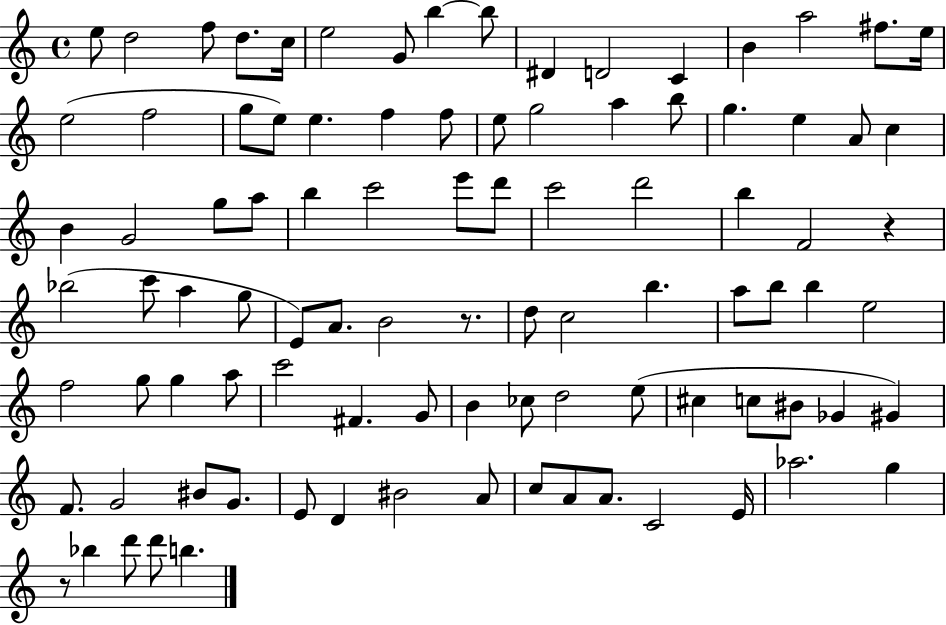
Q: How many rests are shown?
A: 3